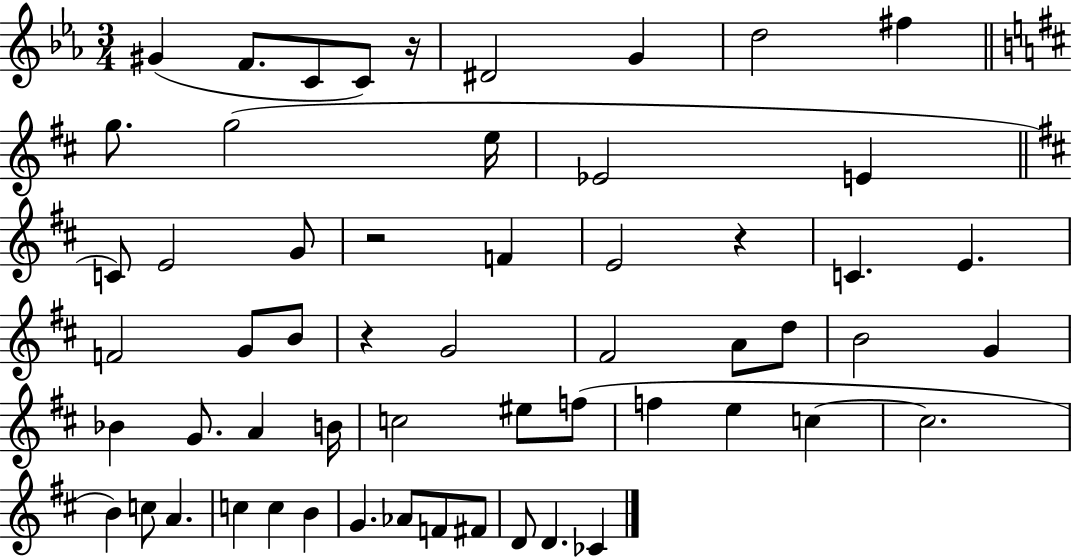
X:1
T:
M:3/4
L:1/8
K:Eb
(^G2 F3/2 C C) z/2 | ^D4 G2 | d4 ^f2 ||
K:D
g3/2 (g4 e/2 | _E4 =E2 ||
K:D
=C) E4 G | z4 =F2 | E4 z2 | =C3 E3 |
=F4 G B | z2 G4 | F4 A d | B4 G2 |
_B2 G3/2 A2 =B/2 | =c4 ^e (=f | =f2 e2 =c2- | =c6 |
B2) =c A3 | =c2 =c2 B2 | G3 _A =F ^F | D D3 _C2 |]